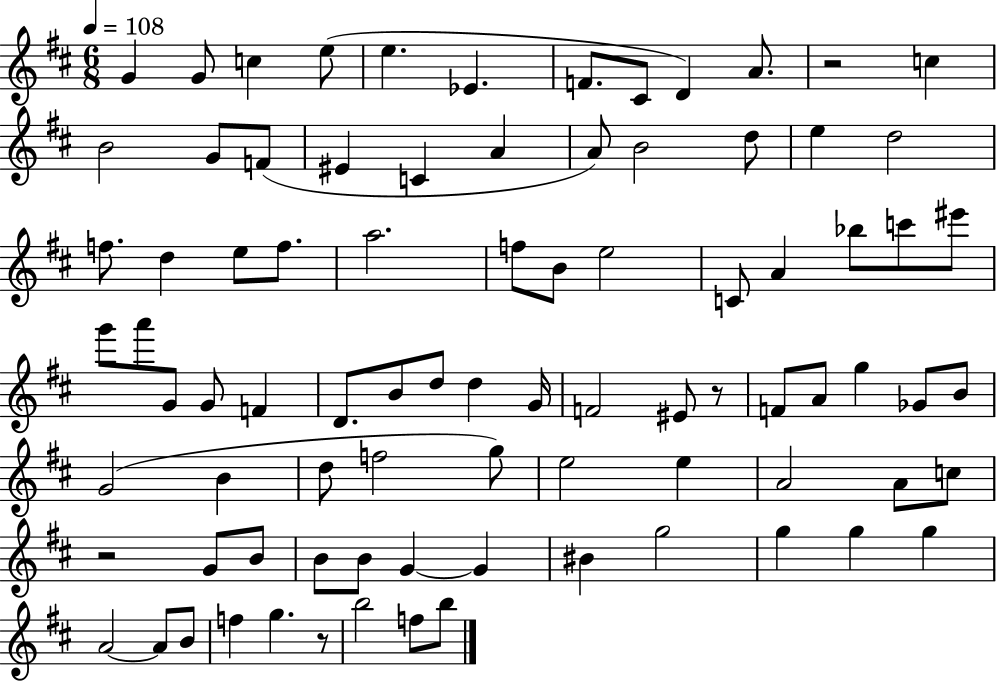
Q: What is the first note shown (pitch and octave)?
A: G4